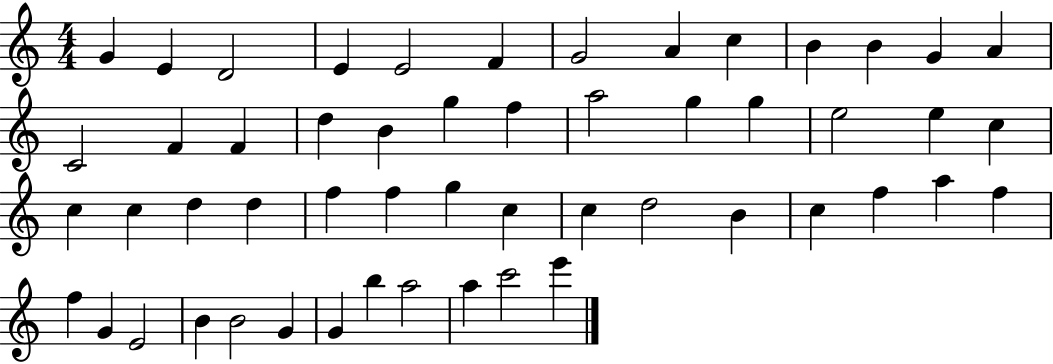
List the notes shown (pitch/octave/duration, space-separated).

G4/q E4/q D4/h E4/q E4/h F4/q G4/h A4/q C5/q B4/q B4/q G4/q A4/q C4/h F4/q F4/q D5/q B4/q G5/q F5/q A5/h G5/q G5/q E5/h E5/q C5/q C5/q C5/q D5/q D5/q F5/q F5/q G5/q C5/q C5/q D5/h B4/q C5/q F5/q A5/q F5/q F5/q G4/q E4/h B4/q B4/h G4/q G4/q B5/q A5/h A5/q C6/h E6/q